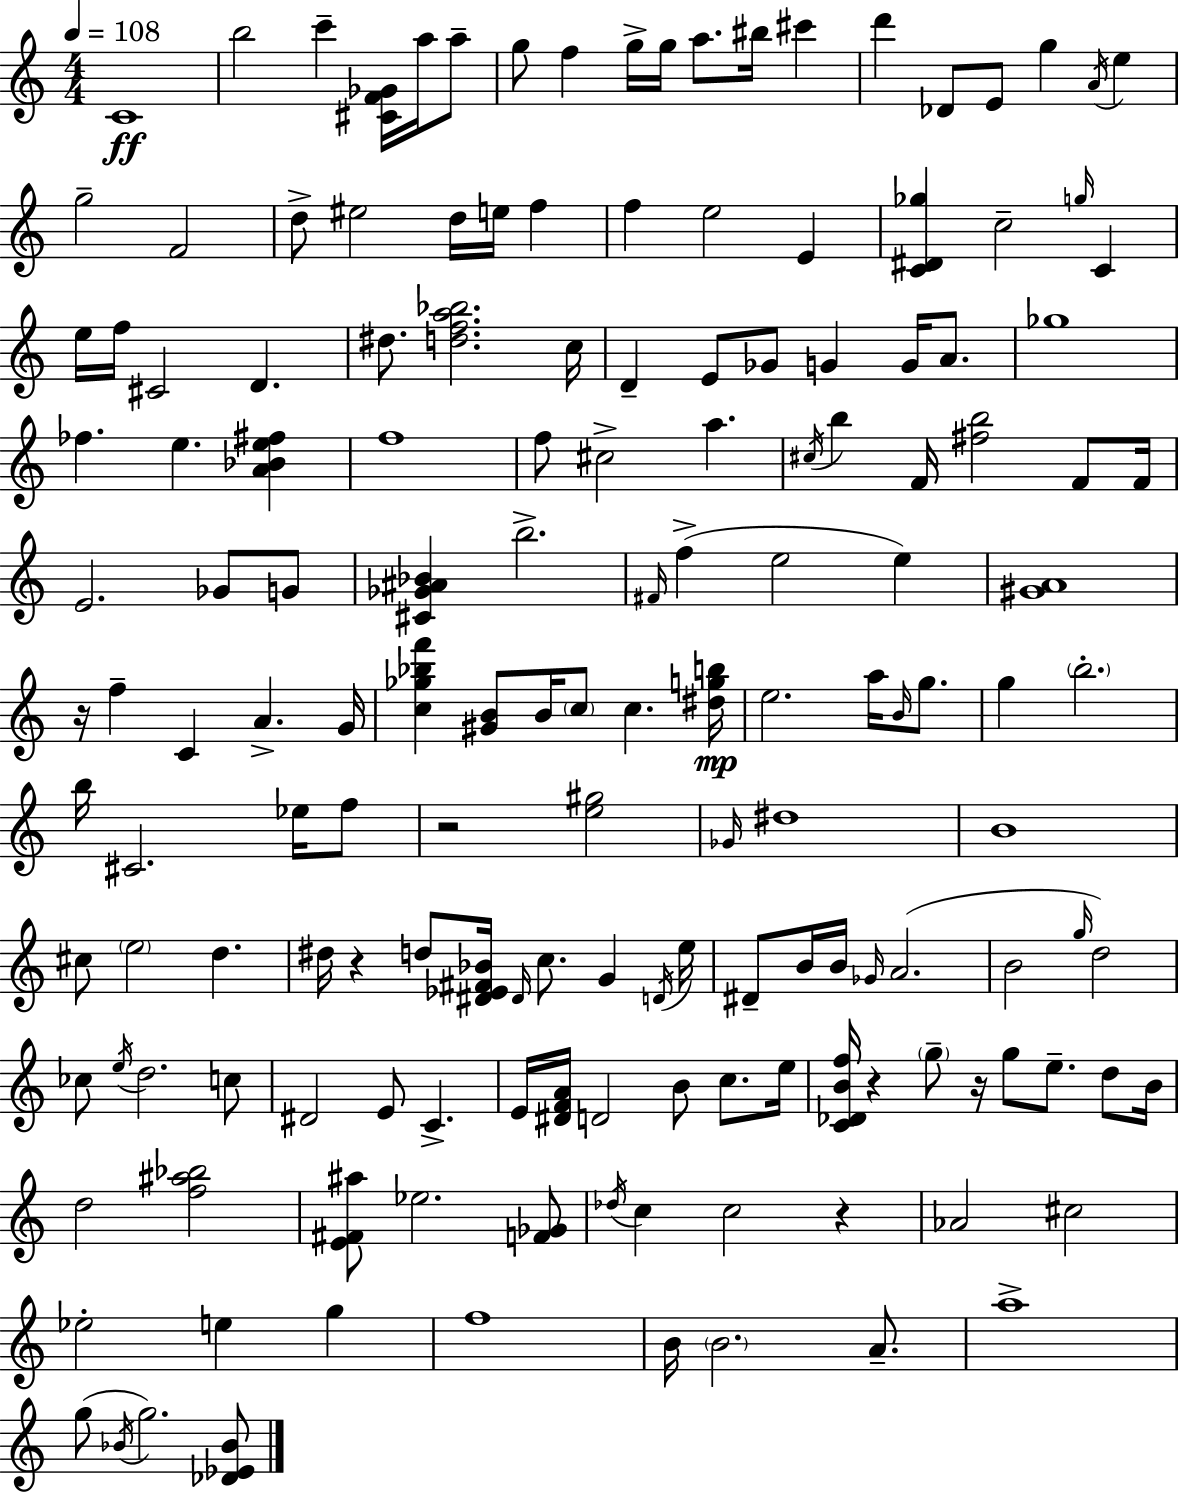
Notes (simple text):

C4/w B5/h C6/q [C#4,F4,Gb4]/s A5/s A5/e G5/e F5/q G5/s G5/s A5/e. B#5/s C#6/q D6/q Db4/e E4/e G5/q {A4/s} E5/q G5/h F4/h D5/e E#5/h D5/s E5/s F5/q F5/q E5/h E4/q [C4,D#4,Gb5]/q C5/h {G5/s} C4/q E5/s F5/s C#4/h D4/q. D#5/e. [D5,F5,A5,Bb5]/h. C5/s D4/q E4/e Gb4/e G4/q G4/s A4/e. Gb5/w Fb5/q. E5/q. [A4,Bb4,E5,F#5]/q F5/w F5/e C#5/h A5/q. {C#5/s} B5/q F4/s [F#5,B5]/h F4/e F4/s E4/h. Gb4/e G4/e [C#4,Gb4,A#4,Bb4]/q B5/h. {F#4/s} F5/q E5/h E5/q [G#4,A4]/w R/s F5/q C4/q A4/q. G4/s [C5,Gb5,Bb5,F6]/q [G#4,B4]/e B4/s C5/e C5/q. [D#5,G5,B5]/s E5/h. A5/s {B4/s} G5/e. G5/q B5/h. B5/s C#4/h. Eb5/s F5/e R/h [E5,G#5]/h {Gb4/s} D#5/w B4/w C#5/e E5/h D5/q. D#5/s R/q D5/e [D#4,Eb4,F#4,Bb4]/s {D#4/s} C5/e. G4/q {D4/s} E5/s D#4/e B4/s B4/s {Gb4/s} A4/h. B4/h {G5/s} D5/h Cb5/e {E5/s} D5/h. C5/e D#4/h E4/e C4/q. E4/s [D#4,F4,A4]/s D4/h B4/e C5/e. E5/s [C4,Db4,B4,F5]/s R/q G5/e R/s G5/e E5/e. D5/e B4/s D5/h [F5,A#5,Bb5]/h [E4,F#4,A#5]/e Eb5/h. [F4,Gb4]/e {Db5/s} C5/q C5/h R/q Ab4/h C#5/h Eb5/h E5/q G5/q F5/w B4/s B4/h. A4/e. A5/w G5/e {Bb4/s} G5/h. [Db4,Eb4,Bb4]/e